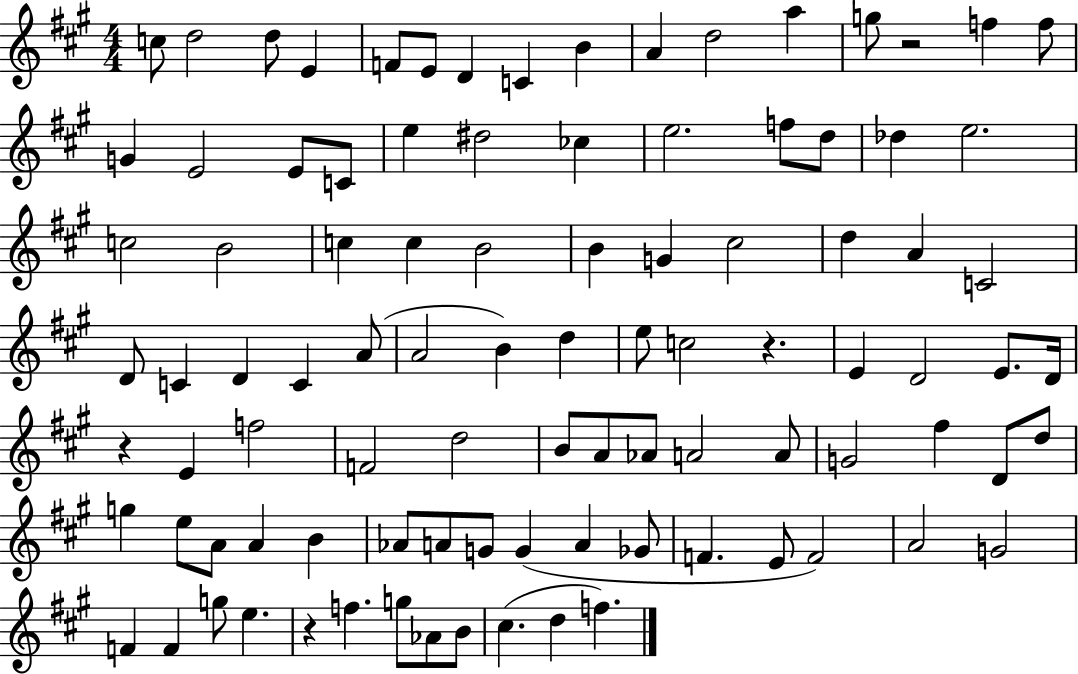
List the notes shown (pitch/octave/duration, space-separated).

C5/e D5/h D5/e E4/q F4/e E4/e D4/q C4/q B4/q A4/q D5/h A5/q G5/e R/h F5/q F5/e G4/q E4/h E4/e C4/e E5/q D#5/h Cb5/q E5/h. F5/e D5/e Db5/q E5/h. C5/h B4/h C5/q C5/q B4/h B4/q G4/q C#5/h D5/q A4/q C4/h D4/e C4/q D4/q C4/q A4/e A4/h B4/q D5/q E5/e C5/h R/q. E4/q D4/h E4/e. D4/s R/q E4/q F5/h F4/h D5/h B4/e A4/e Ab4/e A4/h A4/e G4/h F#5/q D4/e D5/e G5/q E5/e A4/e A4/q B4/q Ab4/e A4/e G4/e G4/q A4/q Gb4/e F4/q. E4/e F4/h A4/h G4/h F4/q F4/q G5/e E5/q. R/q F5/q. G5/e Ab4/e B4/e C#5/q. D5/q F5/q.